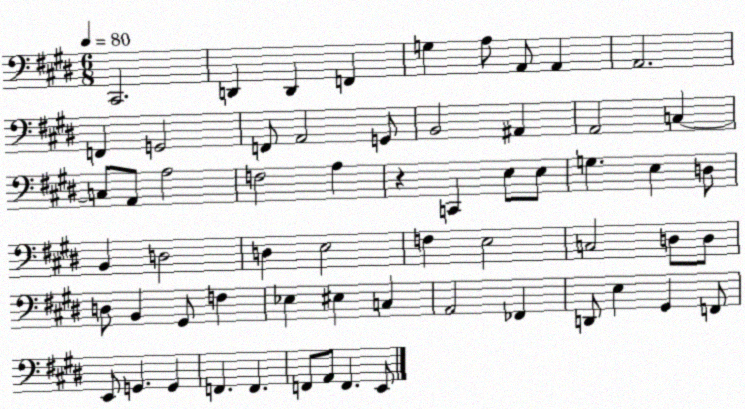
X:1
T:
M:6/8
L:1/8
Q:1/4=80
K:E clef=bass
C,,6 | =D,,2 =D,,2 =F,,2 | =G,2 A, A,, A,,2 | A,,6 |
=F,,2 =G,,4 | =F,, A,,4 =G,, | B,,4 ^A,,2 | A,,4 =C,2- |
=C, A,, A,4 | =F,4 A,2 | z2 =C,,2 E, E, | =G,3 E,2 =D, |
B,,2 =D,4 | =D,2 E,4 | =F,2 E,4 | =C,4 =D, =D, |
=D, B,,2 G,, =F,2 | _E,2 ^E,2 =C,2 | A,,4 _F,,2 | =D,, E,2 G,,2 =F,, |
E,, =G,,3 =G,,2 | =F,,3 =F,,3 | =F,, A,, =F,,3 E,, |]